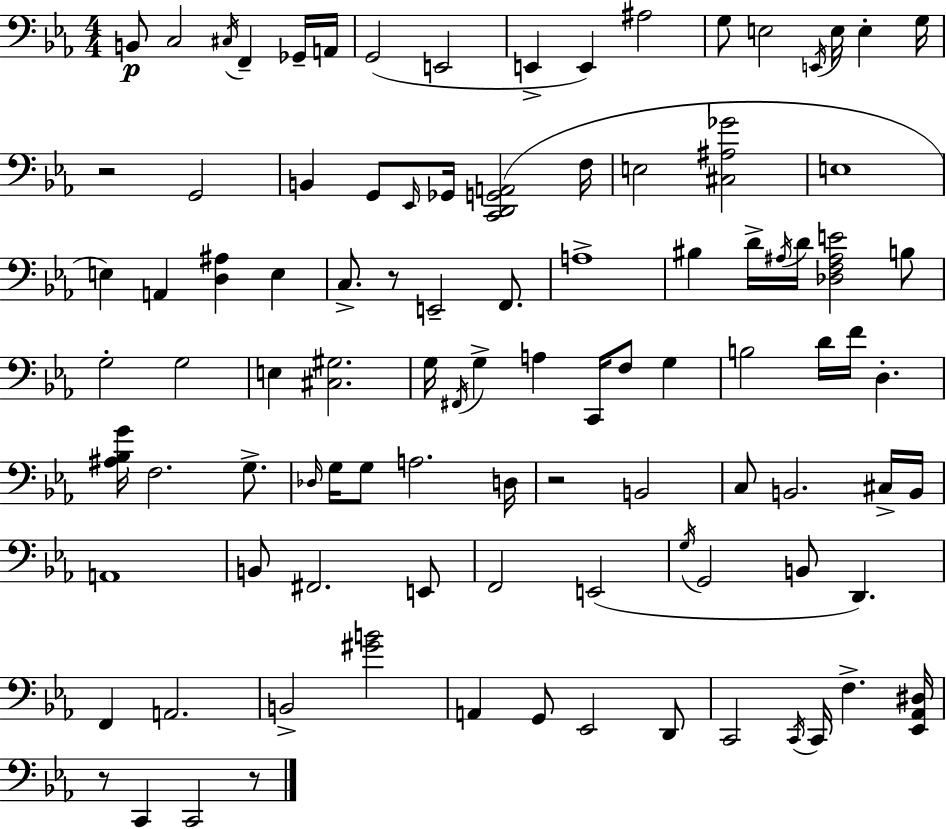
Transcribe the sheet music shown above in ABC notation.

X:1
T:
M:4/4
L:1/8
K:Eb clef=bass
!p!=B,, C,4 {/^C,/2} !tenuto!F,,2 !tenuto!_G,,/2 =A,,/2 | (G,,4 =E,,4 | !accent!=E,,2 =E,,2) ^A,4 | G, =E,4 {/=E,,/2} =E,/2 .=E,2 G,/2 |
z4 G,,4 | =B,,2 G,, {E,,/2} _G,,/2 ([C,,D,,=G,,=A,,]4 F,/2 | =E,4 [^C,^A,_G]4 | =E,8 |
=E,2) =A,,2 [D,^A,]2 =E,2 | !accent!C,3/2 z !tenuto!=E,,4 F,,3/2 | !accent!=A,8 | ^B,2 !accent!D/2 {/^A,/2} D/2 [_D,F,^A,=E]4 =B, |
.G,4 G,4 | =E,2 [^C,^G,]6 | G,/2 {/^F,,/2} !accent!G,2 =A,2 C,,/2 =F, G,2 | =B,4 D/2 F/2 .D,3 |
[^A,B,G]/2 F,6 !accent!G,3/2 | {_D,/2} G,/2 G, =A,6 =D,/2 | z4 =B,,4 | C, =B,,6 !accent!^C,/2 =B,,/2 |
=A,,8 | =B,, ^F,,6 =E,, | F,,4 (=E,,4 | {/G,/2} G,,4 =B,, D,,3) |
F,,2 =A,,6 | !accent!=B,,4 [^G=B]4 | =A,,2 G,, E,,4 D,, | C,,4 {/C,,/2} C,,/2 !accent!F,3 [E,,A,,^D,]/2 |
z C,,2 C,,4 z |]